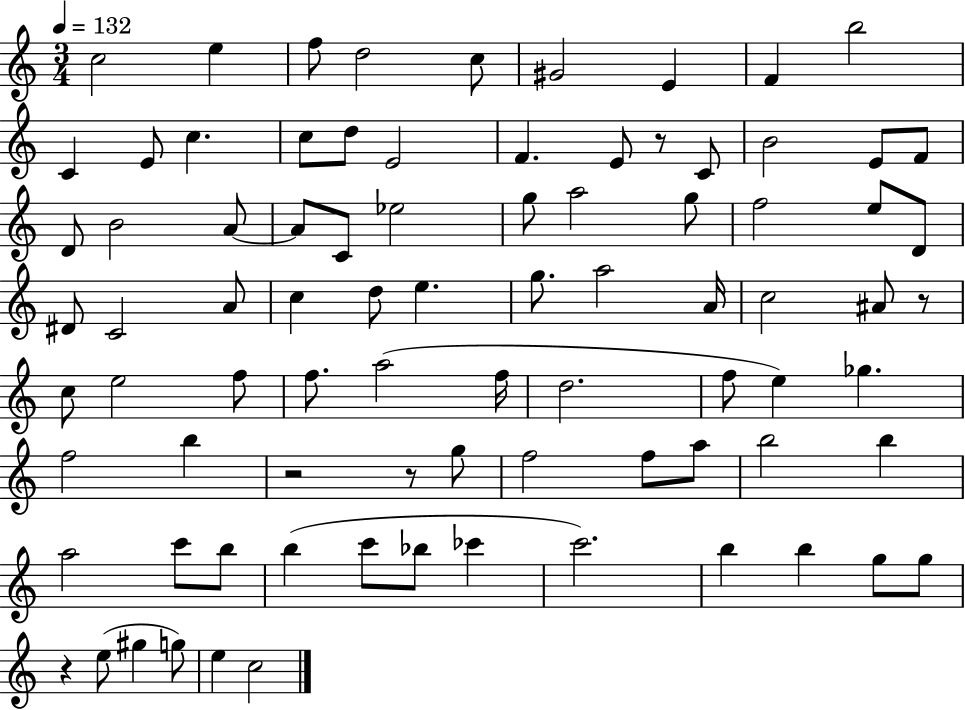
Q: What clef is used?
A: treble